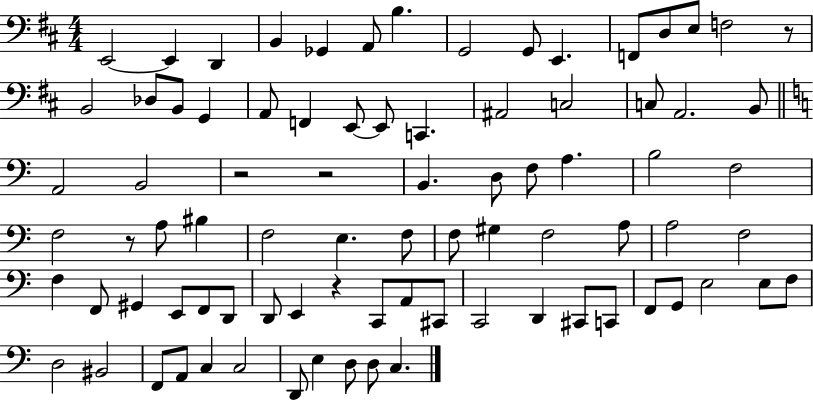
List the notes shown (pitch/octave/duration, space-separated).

E2/h E2/q D2/q B2/q Gb2/q A2/e B3/q. G2/h G2/e E2/q. F2/e D3/e E3/e F3/h R/e B2/h Db3/e B2/e G2/q A2/e F2/q E2/e E2/e C2/q. A#2/h C3/h C3/e A2/h. B2/e A2/h B2/h R/h R/h B2/q. D3/e F3/e A3/q. B3/h F3/h F3/h R/e A3/e B#3/q F3/h E3/q. F3/e F3/e G#3/q F3/h A3/e A3/h F3/h F3/q F2/e G#2/q E2/e F2/e D2/e D2/e E2/q R/q C2/e A2/e C#2/e C2/h D2/q C#2/e C2/e F2/e G2/e E3/h E3/e F3/e D3/h B#2/h F2/e A2/e C3/q C3/h D2/e E3/q D3/e D3/e C3/q.